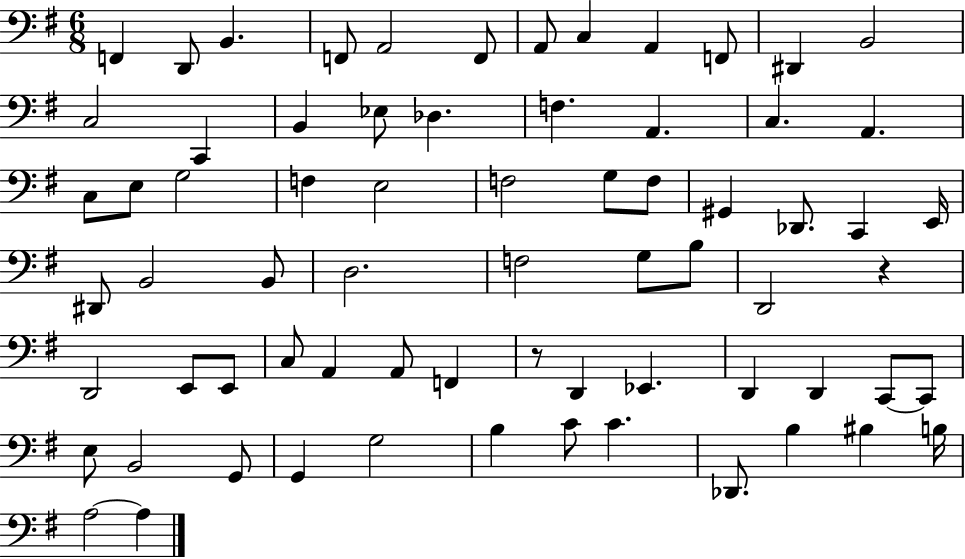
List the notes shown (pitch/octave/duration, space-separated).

F2/q D2/e B2/q. F2/e A2/h F2/e A2/e C3/q A2/q F2/e D#2/q B2/h C3/h C2/q B2/q Eb3/e Db3/q. F3/q. A2/q. C3/q. A2/q. C3/e E3/e G3/h F3/q E3/h F3/h G3/e F3/e G#2/q Db2/e. C2/q E2/s D#2/e B2/h B2/e D3/h. F3/h G3/e B3/e D2/h R/q D2/h E2/e E2/e C3/e A2/q A2/e F2/q R/e D2/q Eb2/q. D2/q D2/q C2/e C2/e E3/e B2/h G2/e G2/q G3/h B3/q C4/e C4/q. Db2/e. B3/q B#3/q B3/s A3/h A3/q